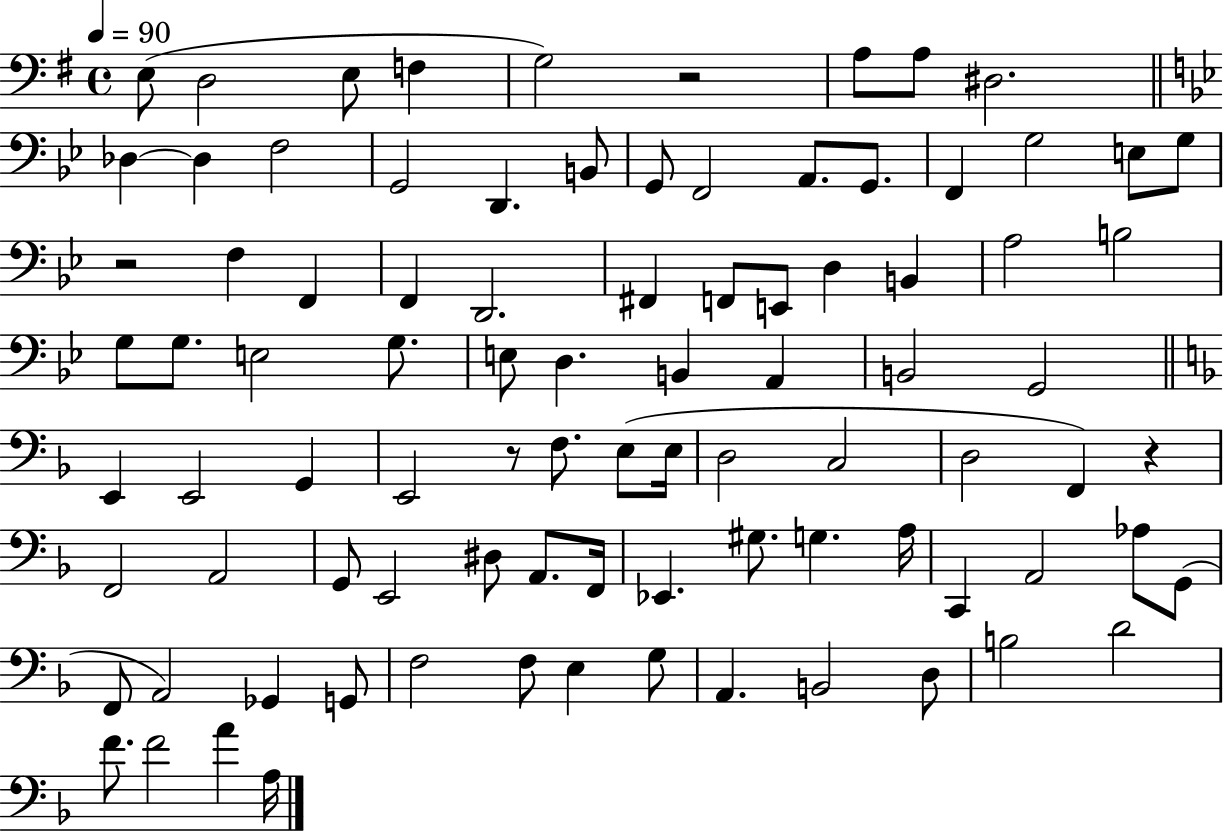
E3/e D3/h E3/e F3/q G3/h R/h A3/e A3/e D#3/h. Db3/q Db3/q F3/h G2/h D2/q. B2/e G2/e F2/h A2/e. G2/e. F2/q G3/h E3/e G3/e R/h F3/q F2/q F2/q D2/h. F#2/q F2/e E2/e D3/q B2/q A3/h B3/h G3/e G3/e. E3/h G3/e. E3/e D3/q. B2/q A2/q B2/h G2/h E2/q E2/h G2/q E2/h R/e F3/e. E3/e E3/s D3/h C3/h D3/h F2/q R/q F2/h A2/h G2/e E2/h D#3/e A2/e. F2/s Eb2/q. G#3/e. G3/q. A3/s C2/q A2/h Ab3/e G2/e F2/e A2/h Gb2/q G2/e F3/h F3/e E3/q G3/e A2/q. B2/h D3/e B3/h D4/h F4/e. F4/h A4/q A3/s